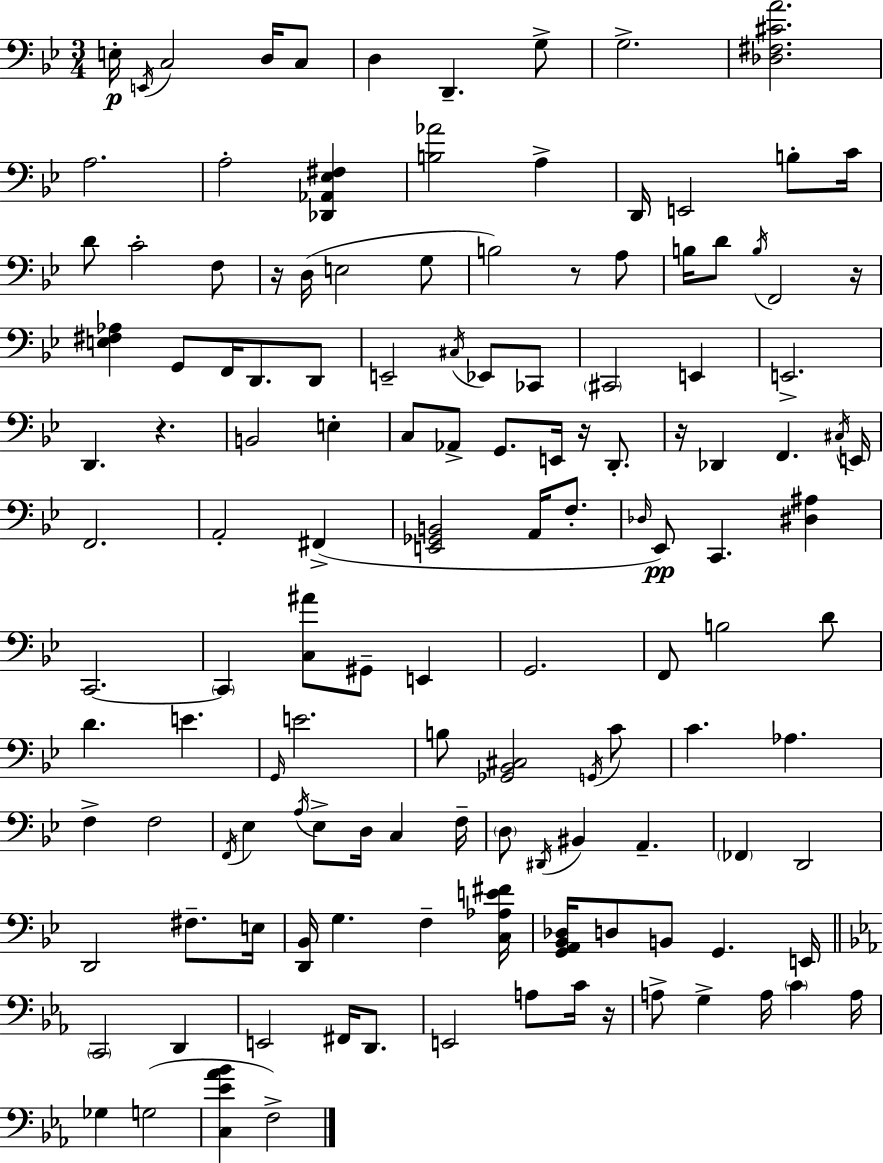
X:1
T:
M:3/4
L:1/8
K:Bb clef=bass
!p!.=E,/2 {/=E,,/2} C,4 D,/2 C, | D,2 !tenuto!D,,3 !accent!G, | !accent!G,6 | [_D,^F,^CA]6 |
A,6 | .A,4 [_D,,_A,,E,^F,]2 | [=B,_A]4 !accent!=A,2 | D,,/2 =E,,4 .=B, C/2 |
D .C4 F, | z/2 (D,/2 =E,4 G, | =B,4) z A, | =B,/2 D {/=B,/2} F,,4 z/2 |
[=E,^F,_A,]2 G,, =F,,/2 D,,3/2 D,, | !tenuto!=E,,4 {/^C,/2} _E,, _C,, | ^C,,4 =E,,2 | !accent!=E,,6 |
D,,3 z3 | =B,,4 .=E,2 | C, !accent!_A,, G,,3/2 =E,,/2 z/2 .D,,3/2 | z/2 _D,,2 F,,3 {/^C,/2} =E,,/2 |
F,,6 | .A,,4 (!accent!^F,,2 | [=E,,_G,,=B,,]4 A,,/2 .F,3/2 | {_D,/2} !pp!E,,) C,,3 [^D,^A,]2 |
C,,6- | C,,2 [C,^A] !tenuto!^G,, =E,,2 | G,,6 | F,, =B,4 D |
D3 =E3 | {G,,/2} =E6 | =B, [_G,,_B,,^C,]4 {/=G,,/2} =C | C3 _A,3 |
!accent!F,2 F,4 | {/F,,/2} E,2 {/A,/2} !accent!E, D,/2 C,2 !tenuto!F,/2 | D, {/^D,,/2} ^B,,2 !tenuto!A,,3 | _F,,2 D,,4 |
D,,4 !tenuto!^F,3/2 =E,/2 | [D,,B,,]/2 G,3 !tenuto!F,2 [C,_A,=E^F]/2 | [G,,A,,B,,_D,]/2 =D, =B,, G,,3 =E,,/2 ||
K:Cm clef=bass
C,,4 D,,2 | =E,,4 ^F,,/2 D,,3/2 | =E,,4 =A, C/2 z/2 | !accent!=A, !accent!G,2 =A,/2 C2 =A,/2 |
_G,2 (=G,4 | [C,EAB]2 !accent!F,4) |]